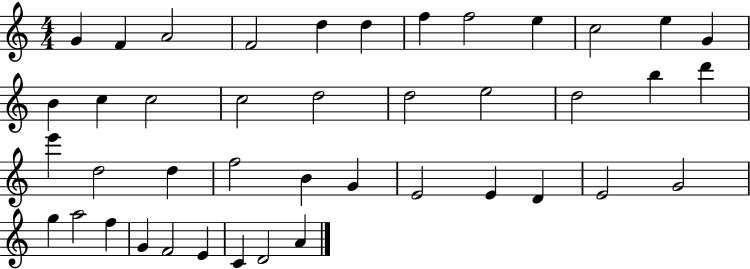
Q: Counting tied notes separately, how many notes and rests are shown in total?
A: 42